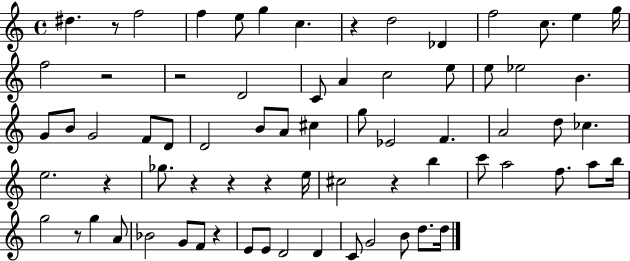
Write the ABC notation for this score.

X:1
T:
M:C
L:1/8
K:C
^d3 z f4 | f2 e g2 c3 | z2 d4 _D2 | f4 c3/2 e2 g/2 |
f4 z4 | z4 D4 | C A2 c4 e | e _e4 B3 |
G B G4 F D | D4 B A ^c2 | g _E4 F3 | A4 d _c3 |
e6 z2 | _g3/2 z2 z2 z2 e/2 | ^c4 z2 b2 | c' a4 f3/2 a b/2 |
g4 z g2 A | _B4 G F z2 | E E D4 D2 | C G4 B d3/2 d/2 |]